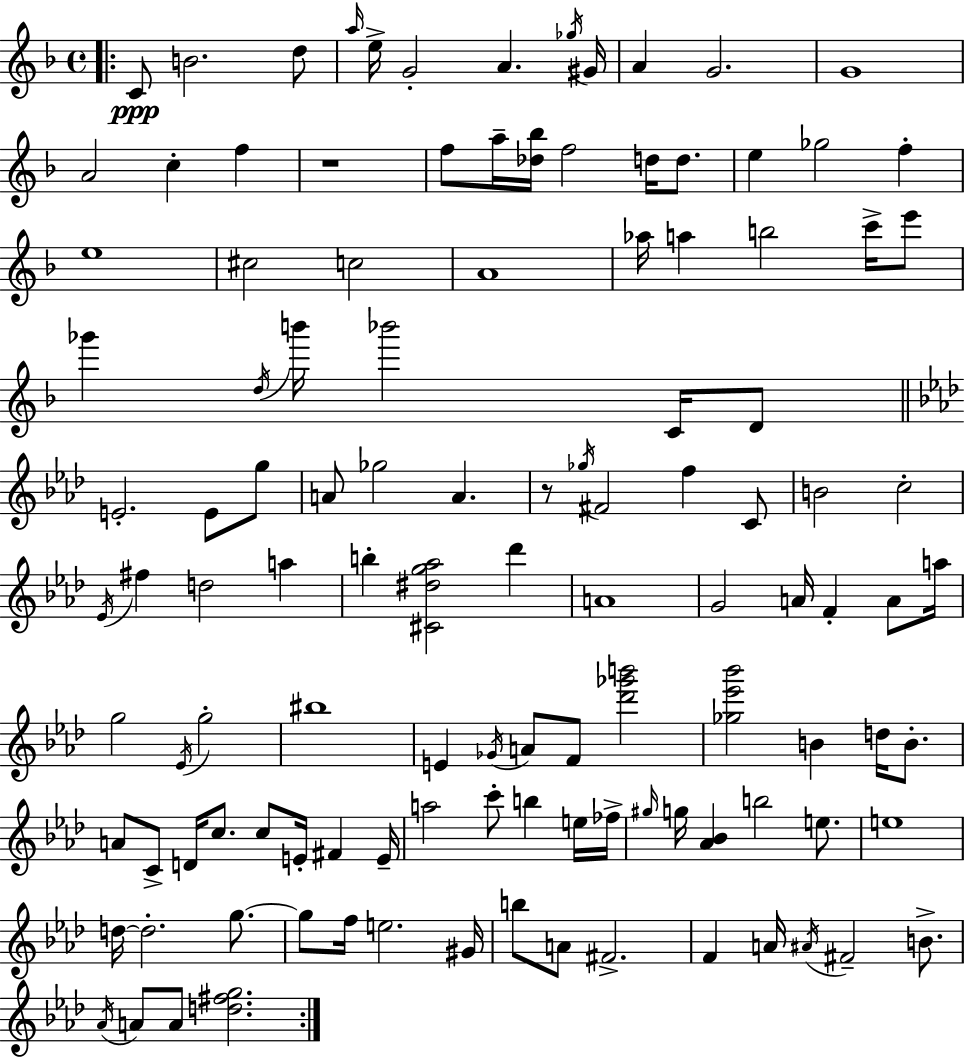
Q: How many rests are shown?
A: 2